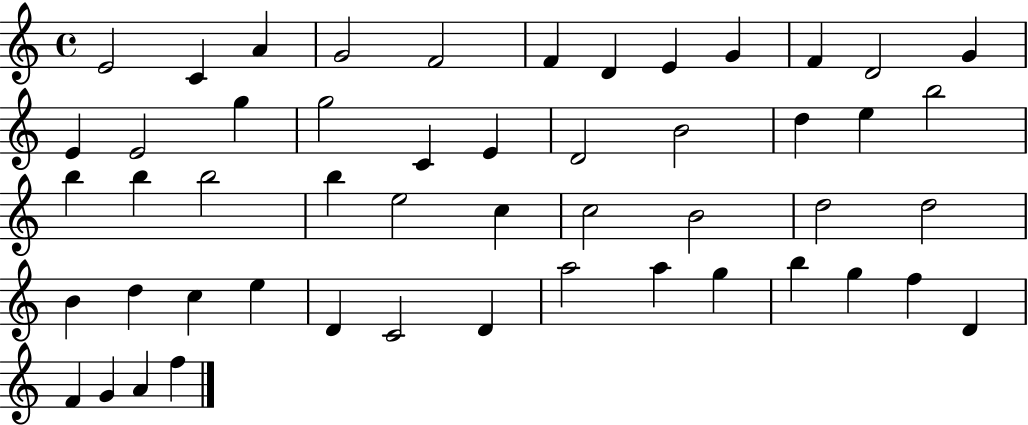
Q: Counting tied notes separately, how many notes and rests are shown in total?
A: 51